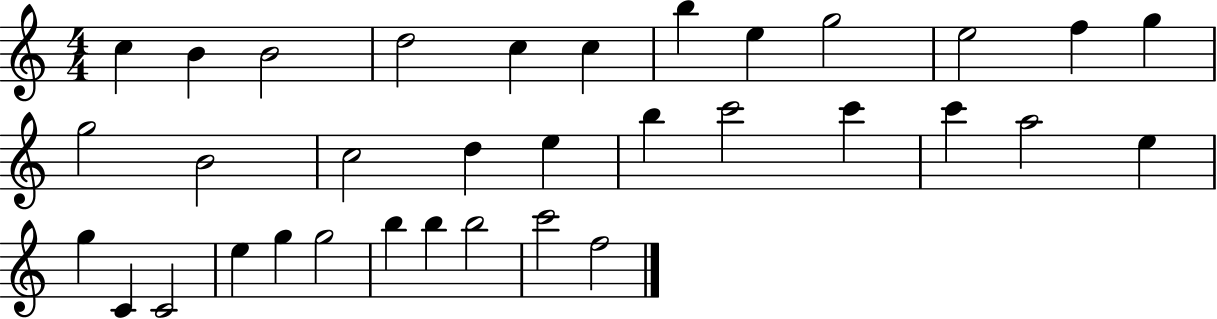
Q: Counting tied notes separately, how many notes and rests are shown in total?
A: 34